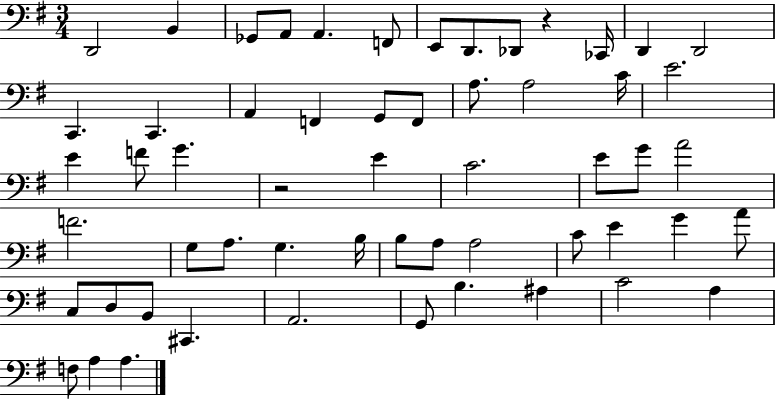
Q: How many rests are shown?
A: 2